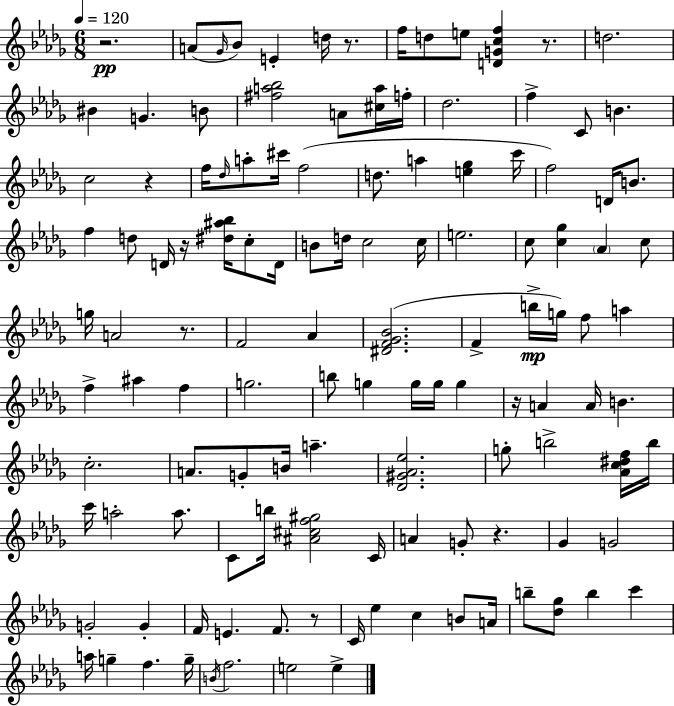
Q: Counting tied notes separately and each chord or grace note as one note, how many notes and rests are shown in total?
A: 123